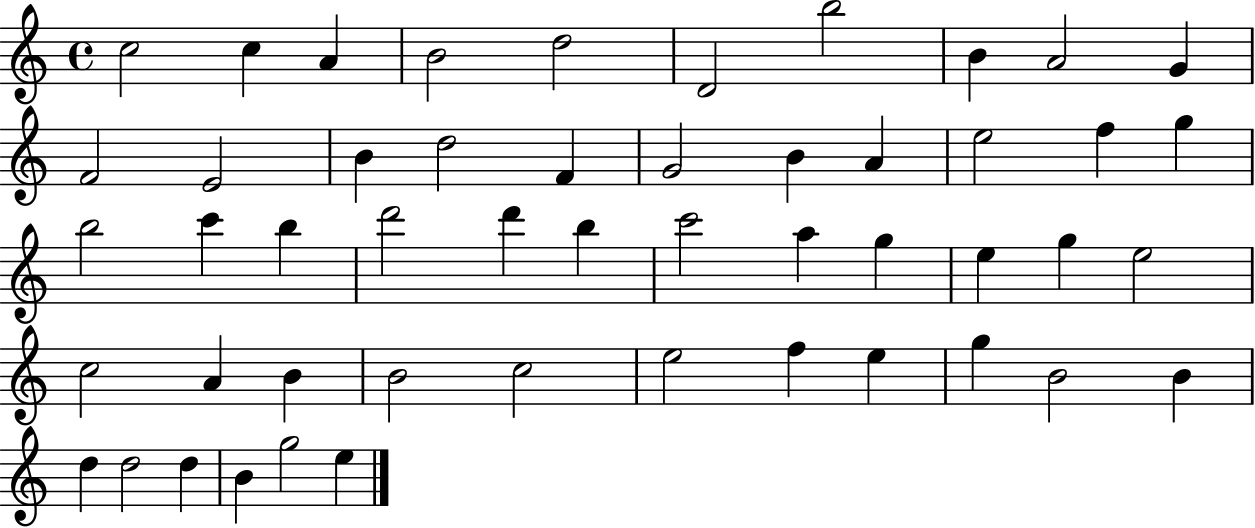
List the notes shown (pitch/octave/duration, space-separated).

C5/h C5/q A4/q B4/h D5/h D4/h B5/h B4/q A4/h G4/q F4/h E4/h B4/q D5/h F4/q G4/h B4/q A4/q E5/h F5/q G5/q B5/h C6/q B5/q D6/h D6/q B5/q C6/h A5/q G5/q E5/q G5/q E5/h C5/h A4/q B4/q B4/h C5/h E5/h F5/q E5/q G5/q B4/h B4/q D5/q D5/h D5/q B4/q G5/h E5/q